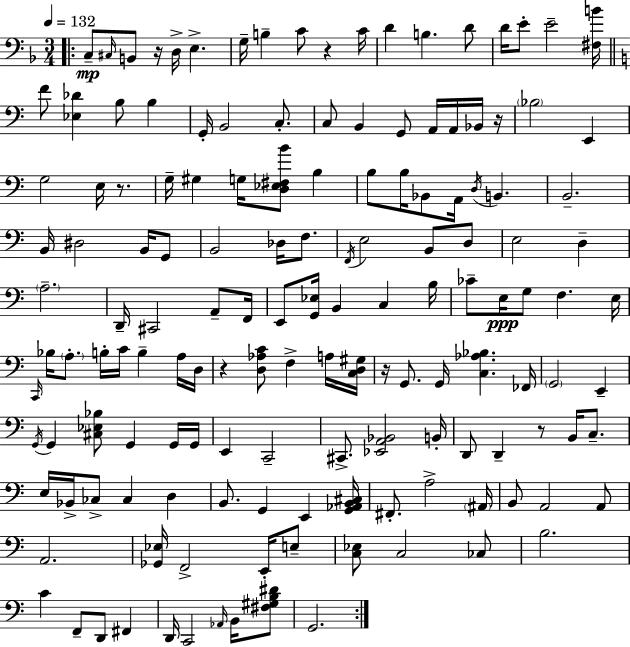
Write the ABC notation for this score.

X:1
T:
M:3/4
L:1/8
Q:1/4=132
K:Dm clef=bass
|: !mp!!tenuto!C, {^C,/2} =B,, z/2 !accent!D,/2 !accent!E,3 | !tenuto!G,/2 !tenuto!=B,2 C z2 C/2 | D2 =B,3 D | D/2 .E !tenuto!E4 [^F,=B]/2 ||
K:C clef=bass
F [_E,_D]2 B, B,2 | .G,,/2 B,,4 .C,3/2 | C, B,,2 G,, A,,/2 A,,/2 _B,,/2 z/2 | _B,4 E,,2 |
G,4 E,/2 z3/2 | !tenuto!G,/2 ^G,2 =G,/2 [D,_E,^F,B] B,2 | B, B,/2 _B,, A,,/2 {/D,/2} =B,,3 | !tenuto!B,,6 |
B,,/2 ^D,4 B,,/2 G,, | B,,4 _D,/2 F,3/2 | {/F,,/2} E,4 B,, D, | E,4 !tenuto!D,2 |
!tenuto!A,6 | !tenuto!D,,/2 ^C,,4 !tenuto!A,, F,,/2 | E,, [G,,_E,]/2 B,,2 C,2 B,/2 | !tenuto!_C !ppp!E,/2 G, F,3 E,/2 |
{C,,/2} _B,/2 .A,3/2 .=B,/2 C/2 !tenuto!=B,2 A,/2 D,/2 | z2 [D,_A,C] !accent!F,2 =A,/2 [C,D,^G,]/2 | z/2 G,,3/2 G,,/2 [C,_A,_B,]3 _F,,/2 | G,,4 !tenuto!E,,2 |
{/G,,/2} G,,2 [^C,_E,_B,] G,,2 G,,/2 G,,/2 | E,,2 !tenuto!C,,4 | !accent!^C,,3/2 [_E,,A,,_B,,]4 .=B,,/2 | D,, !tenuto!D,,2 z B,,/2 !tenuto!C,3/2 |
E,/2 !accent!_B,,/2 !accent!_C, _C,2 D,2 | B,,3/2 G,,2 E,,2 [G,,_A,,B,,^C,]/2 | .^F,,3/2 !accent!A,4 ^A,,/2 | B,, A,,4 A,, |
A,,6 | [_G,,_E,]/2 !accent!F,,4 .=E,,/2 !tenuto!=E, | [C,_E,] C,4 _C, | B,6 |
C2 !tenuto!F,, D,, ^F,,2 | D,,/2 C,,4 {_A,,/2} B,,/2 [^F,^G,B,^D] | G,,6 :|